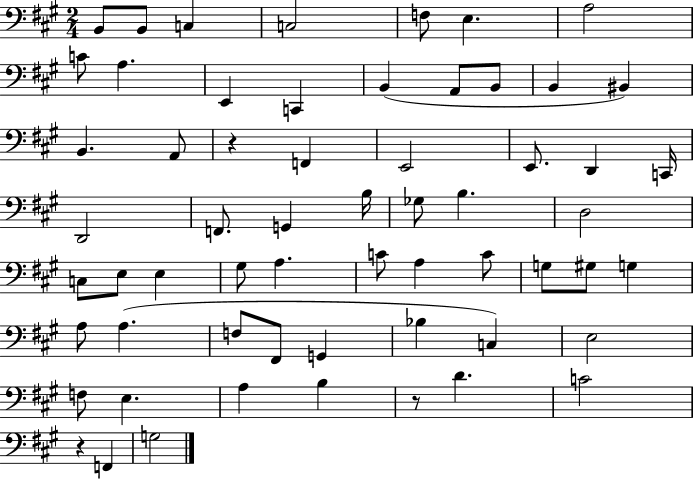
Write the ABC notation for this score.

X:1
T:
M:2/4
L:1/8
K:A clef=bass
B,, B,, =C,2 | =C,4 | =F, E,3 | A,4 |
=C A,3 | E,,2 =C,,2 | (B,,2 A,, B,, | B,,2 ^B,,2) |
B,,3 A,, | z2 =F,,2 | E,,4 | E,,3/2 D,,2 =C,,/2 |
D,,4 | =F,,3/2 =G,,2 B,/2 | _G, B,3 | D,4 |
=C, E, E,2 | G, A,3 | =C A,2 =C | =G, ^G, =G,2 |
A, (A,3 | =F, ^F,, =G,,2 | _B,2 =C,2) | E,4 |
=F, E,3 | A,2 B,2 | z D3 | =C4 |
z2 =F,,2 | =G,4 |]